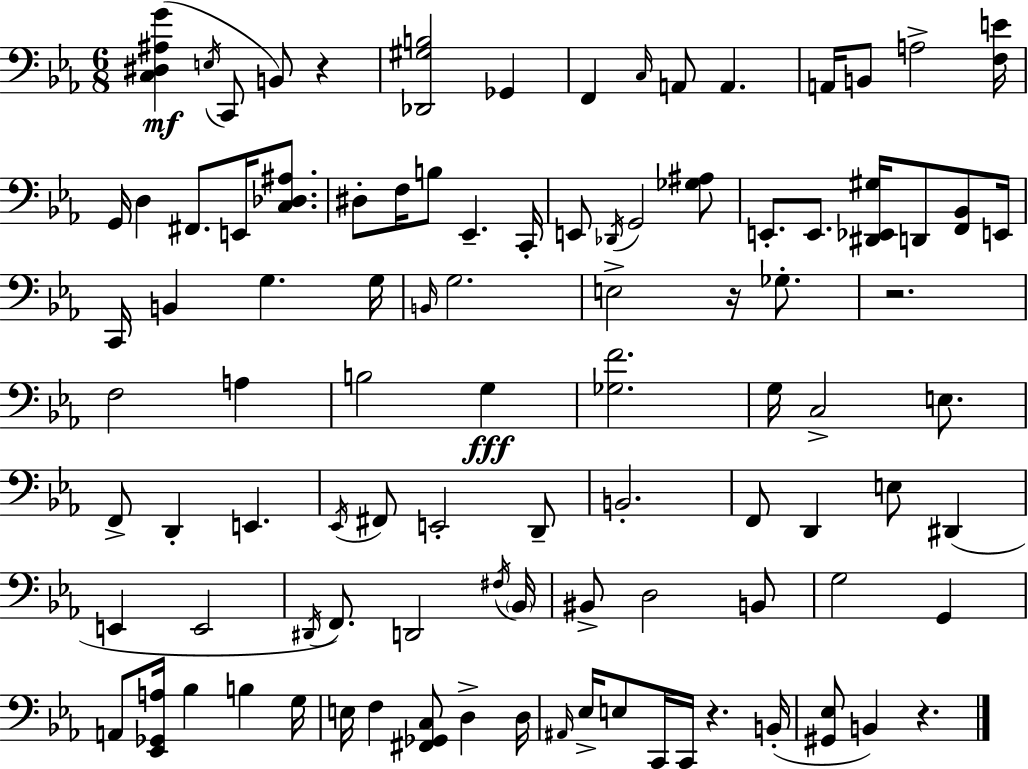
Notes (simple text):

[C3,D#3,A#3,G4]/q {E3/s} C2/e B2/e R/q [Db2,G#3,B3]/h Gb2/q F2/q {C3/s} A2/e A2/q. A2/s B2/e A3/h [F3,E4]/s G2/s D3/q F#2/e. E2/s [C3,Db3,A#3]/e. D#3/e F3/s B3/e Eb2/q. C2/s E2/e {Db2/s} G2/h [Gb3,A#3]/e E2/e. E2/e. [D#2,Eb2,G#3]/s D2/e [F2,Bb2]/e E2/s C2/s B2/q G3/q. G3/s {B2/s} G3/h. E3/h R/s Gb3/e. R/h. F3/h A3/q B3/h G3/q [Gb3,F4]/h. G3/s C3/h E3/e. F2/e D2/q E2/q. {Eb2/s} F#2/e E2/h D2/e B2/h. F2/e D2/q E3/e D#2/q E2/q E2/h {D#2/s} F2/e. D2/h {F#3/s} Bb2/s B#2/e D3/h B2/e G3/h G2/q A2/e [Eb2,Gb2,A3]/s Bb3/q B3/q G3/s E3/s F3/q [F#2,Gb2,C3]/e D3/q D3/s {A#2/s} Eb3/s E3/e C2/s C2/s R/q. B2/s [G#2,Eb3]/e B2/q R/q.